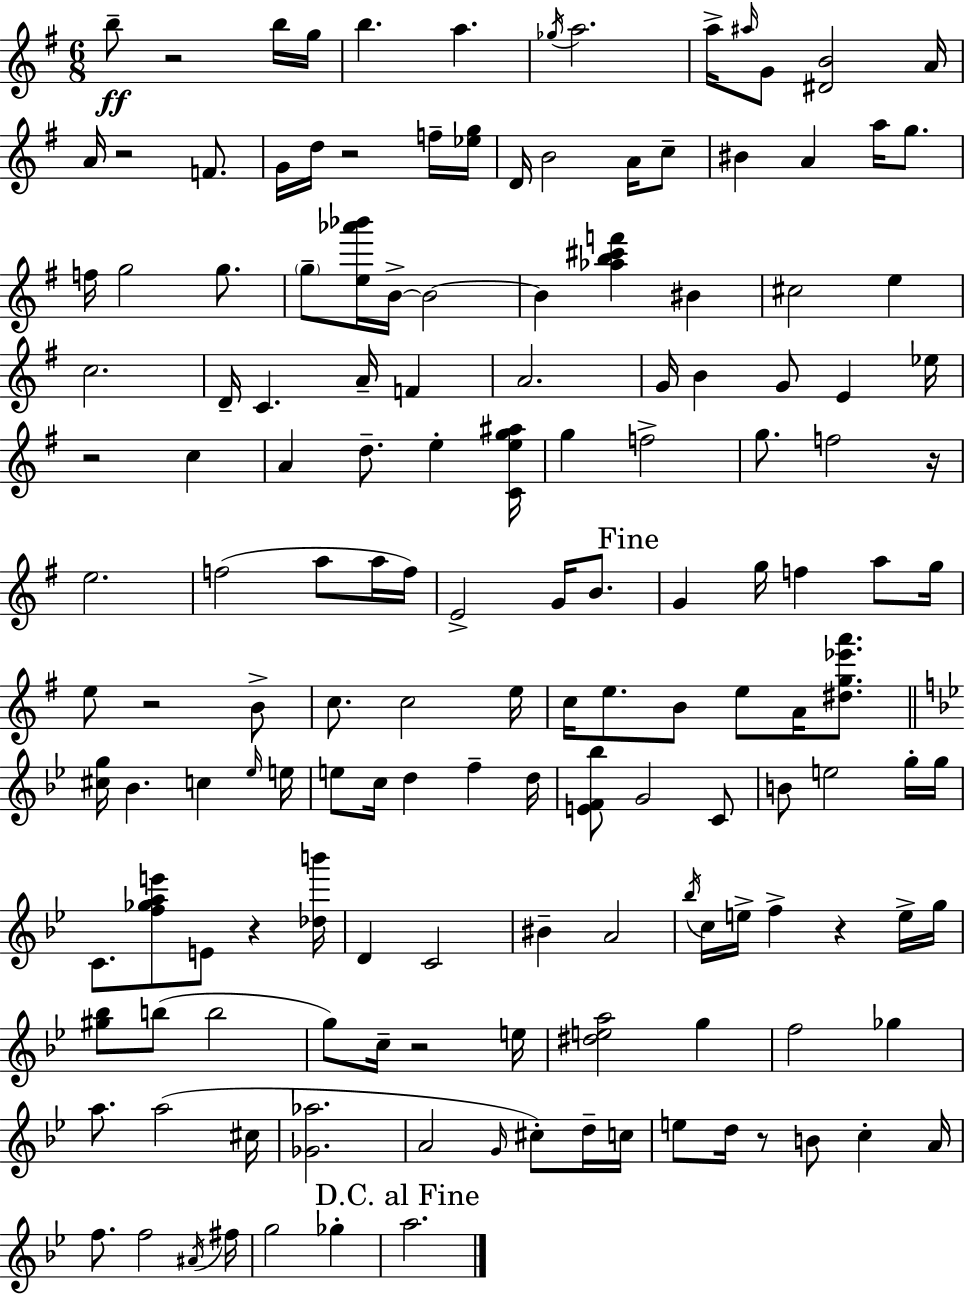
B5/e R/h B5/s G5/s B5/q. A5/q. {Gb5/s} A5/h. A5/s {A#5/s} G4/e [D#4,B4]/h A4/s A4/s R/h F4/e. G4/s D5/s R/h F5/s [Eb5,G5]/s D4/s B4/h A4/s C5/e B#4/q A4/q A5/s G5/e. F5/s G5/h G5/e. G5/e [E5,Ab6,Bb6]/s B4/s B4/h B4/q [Ab5,B5,C#6,F6]/q B#4/q C#5/h E5/q C5/h. D4/s C4/q. A4/s F4/q A4/h. G4/s B4/q G4/e E4/q Eb5/s R/h C5/q A4/q D5/e. E5/q [C4,E5,G5,A#5]/s G5/q F5/h G5/e. F5/h R/s E5/h. F5/h A5/e A5/s F5/s E4/h G4/s B4/e. G4/q G5/s F5/q A5/e G5/s E5/e R/h B4/e C5/e. C5/h E5/s C5/s E5/e. B4/e E5/e A4/s [D#5,G5,Eb6,A6]/e. [C#5,G5]/s Bb4/q. C5/q {Eb5/s} E5/s E5/e C5/s D5/q F5/q D5/s [E4,F4,Bb5]/e G4/h C4/e B4/e E5/h G5/s G5/s C4/e. [F5,Gb5,A5,E6]/e E4/e R/q [Db5,B6]/s D4/q C4/h B#4/q A4/h {Bb5/s} C5/s E5/s F5/q R/q E5/s G5/s [G#5,Bb5]/e B5/e B5/h G5/e C5/s R/h E5/s [D#5,E5,A5]/h G5/q F5/h Gb5/q A5/e. A5/h C#5/s [Gb4,Ab5]/h. A4/h {G4/s} C#5/e D5/s C5/s E5/e D5/s R/e B4/e C5/q A4/s F5/e. F5/h {A#4/s} F#5/s G5/h Gb5/q A5/h.